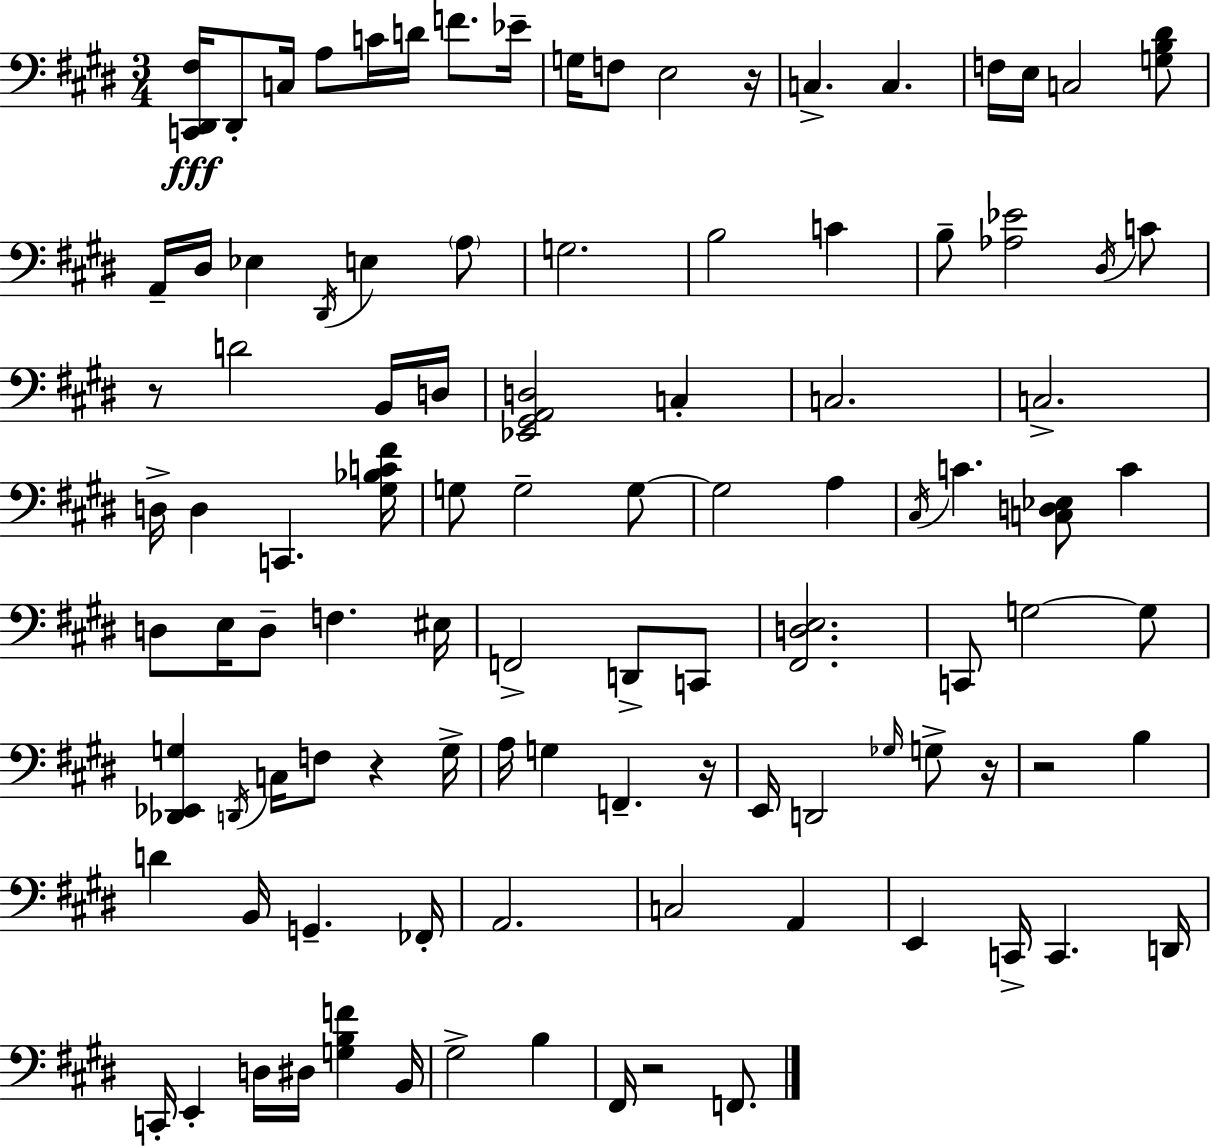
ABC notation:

X:1
T:
M:3/4
L:1/8
K:E clef=bass
!fff![=C,,D,,F,]/2 .D,, =C,/2 A, =C/2 =D/2 =F3/2 !tenuto!_E/2 | =G,/2 =F, E,4 z/2 | !accent!=C,3 =C,3 | =F,/2 E,/2 =C,4 [=G,B,D] |
!tenuto!A,,/2 D,/2 _E,2 {/D,,/2} =E,2 A, | =G,6 | B,4 =C2 | !tenuto!B, [_A,_E]4 {/D,/2} =C |
z =D4 B,,/2 =D,/2 | [_E,,G,,A,,=D,]4 .=C,2 | =C,6 | !accent!=C,6 |
!accent!=D,/2 =D,2 =C,,3 [G,_B,=CF]/2 | =G, !tenuto!=G,4 =G,- | =G,4 A,2 | {/C,/2} =C3 [=C,=D,_E,] =C2 |
=D, E,/2 !tenuto!=D, =F,3 ^E,/2 | !accent!=F,,4 !accent!=D,, =C,, | [F,,=D,E,]6 | =C,, =G,4- =G, |
[_D,,_E,,=G,]2 {/=D,,/2} =C,/2 =F, z2 !accent!=G,/2 | A,/2 =G,2 !tenuto!=F,,3 z/2 | E,,/2 =D,,4 {_G,/2} !accent!=G, z/2 | z4 B,2 |
=D2 B,,/2 !tenuto!=G,,3 ._F,,/2 | A,,6 | =C,4 A,,2 | E,,2 !accent!=C,,/2 =C,,3 =D,,/2 |
.=C,,/2 .E,,2 =D,/2 ^D,/2 [=G,B,=F]2 B,,/2 | !accent!G,4 B,2 | F,,/2 z4 =F,,3/2 |]